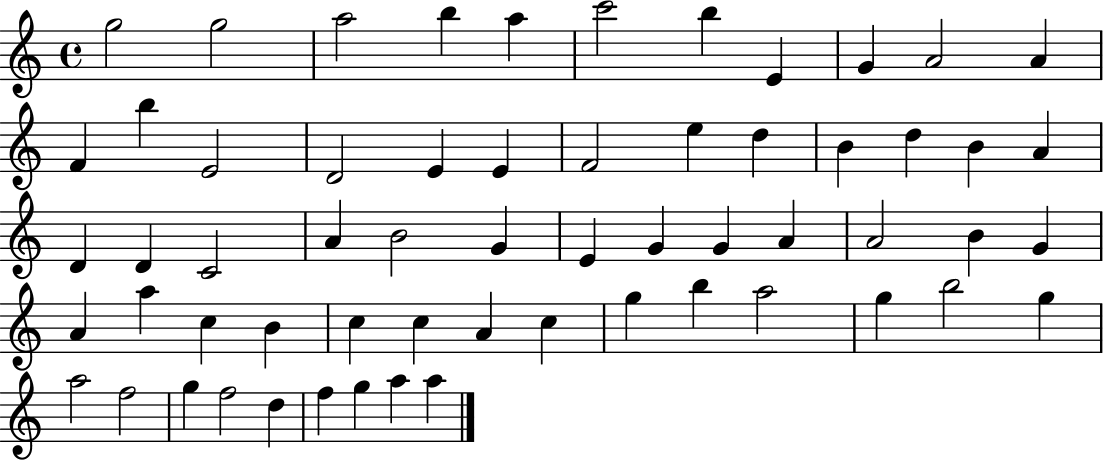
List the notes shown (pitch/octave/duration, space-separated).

G5/h G5/h A5/h B5/q A5/q C6/h B5/q E4/q G4/q A4/h A4/q F4/q B5/q E4/h D4/h E4/q E4/q F4/h E5/q D5/q B4/q D5/q B4/q A4/q D4/q D4/q C4/h A4/q B4/h G4/q E4/q G4/q G4/q A4/q A4/h B4/q G4/q A4/q A5/q C5/q B4/q C5/q C5/q A4/q C5/q G5/q B5/q A5/h G5/q B5/h G5/q A5/h F5/h G5/q F5/h D5/q F5/q G5/q A5/q A5/q